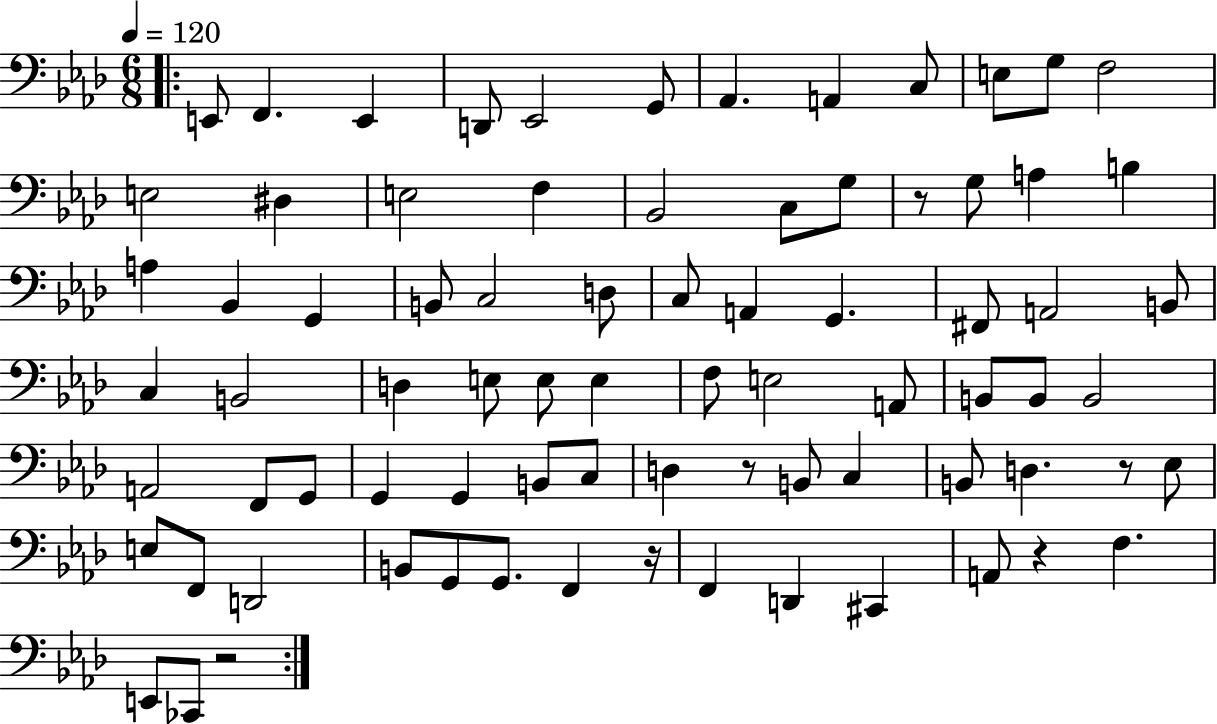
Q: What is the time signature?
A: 6/8